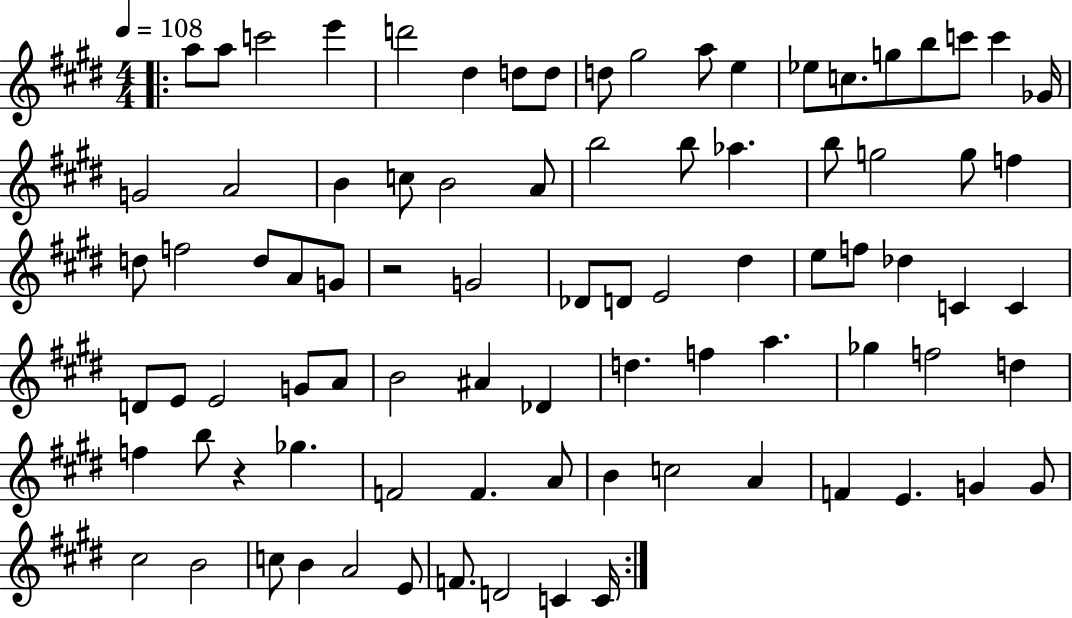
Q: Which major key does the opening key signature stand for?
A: E major